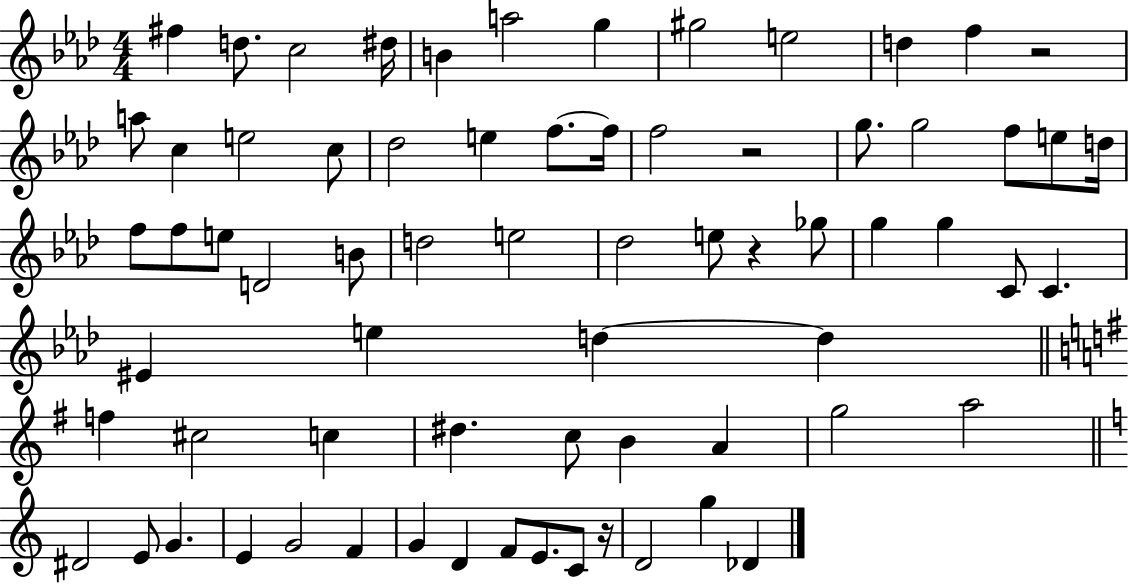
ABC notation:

X:1
T:
M:4/4
L:1/8
K:Ab
^f2 =d3/2 c4 ^d/2 | =B2 =a4 g2 | ^g4 =e4 | =d2 f2 z4 |
=a c2 =e4 c | d4 =e2 f3/2- f/2 | f4 z4 | g3/2 g4 f =e =d/2 |
f f =e =D4 =B | =d4 =e4 | d4 =e z2 _g | g2 g2 C C3 |
^E2 =e2 =d2- =d2 ||
K:Em
=f2 ^c4 =c2 | ^d3 c B2 A2 | g4 a4 ||
K:C
^D4 E G3 | E2 G4 F2 | G2 D2 F E3/2 C z/2 | D4 g2 _D2 |]